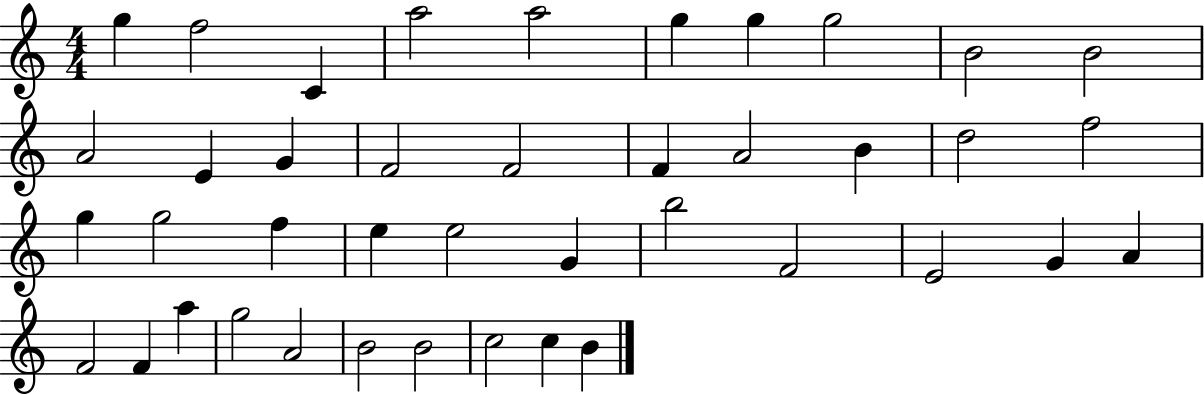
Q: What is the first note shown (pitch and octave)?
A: G5